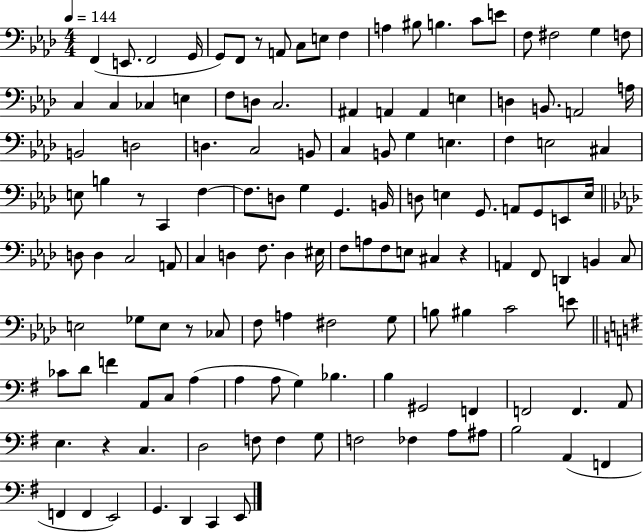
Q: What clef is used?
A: bass